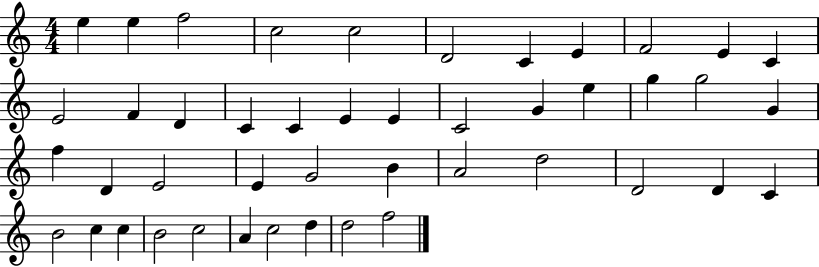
E5/q E5/q F5/h C5/h C5/h D4/h C4/q E4/q F4/h E4/q C4/q E4/h F4/q D4/q C4/q C4/q E4/q E4/q C4/h G4/q E5/q G5/q G5/h G4/q F5/q D4/q E4/h E4/q G4/h B4/q A4/h D5/h D4/h D4/q C4/q B4/h C5/q C5/q B4/h C5/h A4/q C5/h D5/q D5/h F5/h